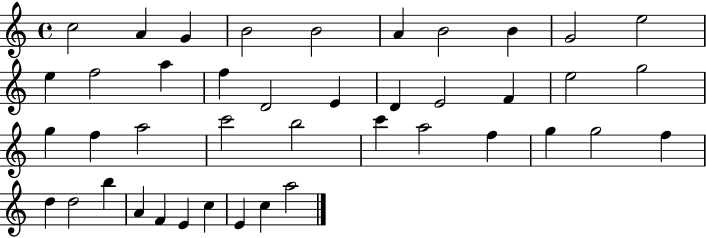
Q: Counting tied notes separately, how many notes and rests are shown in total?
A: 42